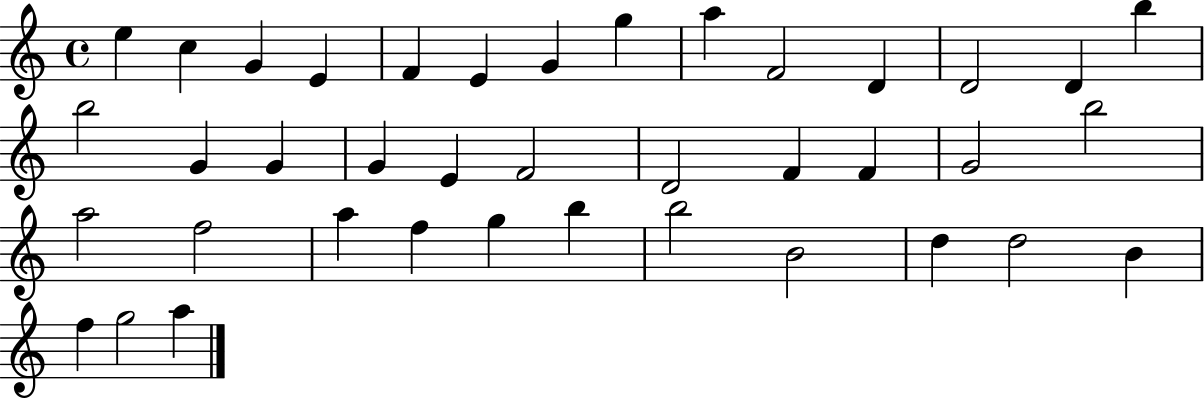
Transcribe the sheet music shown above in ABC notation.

X:1
T:
M:C
L:1/8
K:C
e2 c2 G2 E2 | F2 E2 G2 g2 | a2 F4 D2 | D4 D2 b2 |
b4 G2 G2 | G2 E2 F4 | D4 F2 F2 | G4 b4 |
a4 f4 | a2 f2 g2 b2 | b4 B4 | d2 d4 B2 |
f2 g4 a2 |]